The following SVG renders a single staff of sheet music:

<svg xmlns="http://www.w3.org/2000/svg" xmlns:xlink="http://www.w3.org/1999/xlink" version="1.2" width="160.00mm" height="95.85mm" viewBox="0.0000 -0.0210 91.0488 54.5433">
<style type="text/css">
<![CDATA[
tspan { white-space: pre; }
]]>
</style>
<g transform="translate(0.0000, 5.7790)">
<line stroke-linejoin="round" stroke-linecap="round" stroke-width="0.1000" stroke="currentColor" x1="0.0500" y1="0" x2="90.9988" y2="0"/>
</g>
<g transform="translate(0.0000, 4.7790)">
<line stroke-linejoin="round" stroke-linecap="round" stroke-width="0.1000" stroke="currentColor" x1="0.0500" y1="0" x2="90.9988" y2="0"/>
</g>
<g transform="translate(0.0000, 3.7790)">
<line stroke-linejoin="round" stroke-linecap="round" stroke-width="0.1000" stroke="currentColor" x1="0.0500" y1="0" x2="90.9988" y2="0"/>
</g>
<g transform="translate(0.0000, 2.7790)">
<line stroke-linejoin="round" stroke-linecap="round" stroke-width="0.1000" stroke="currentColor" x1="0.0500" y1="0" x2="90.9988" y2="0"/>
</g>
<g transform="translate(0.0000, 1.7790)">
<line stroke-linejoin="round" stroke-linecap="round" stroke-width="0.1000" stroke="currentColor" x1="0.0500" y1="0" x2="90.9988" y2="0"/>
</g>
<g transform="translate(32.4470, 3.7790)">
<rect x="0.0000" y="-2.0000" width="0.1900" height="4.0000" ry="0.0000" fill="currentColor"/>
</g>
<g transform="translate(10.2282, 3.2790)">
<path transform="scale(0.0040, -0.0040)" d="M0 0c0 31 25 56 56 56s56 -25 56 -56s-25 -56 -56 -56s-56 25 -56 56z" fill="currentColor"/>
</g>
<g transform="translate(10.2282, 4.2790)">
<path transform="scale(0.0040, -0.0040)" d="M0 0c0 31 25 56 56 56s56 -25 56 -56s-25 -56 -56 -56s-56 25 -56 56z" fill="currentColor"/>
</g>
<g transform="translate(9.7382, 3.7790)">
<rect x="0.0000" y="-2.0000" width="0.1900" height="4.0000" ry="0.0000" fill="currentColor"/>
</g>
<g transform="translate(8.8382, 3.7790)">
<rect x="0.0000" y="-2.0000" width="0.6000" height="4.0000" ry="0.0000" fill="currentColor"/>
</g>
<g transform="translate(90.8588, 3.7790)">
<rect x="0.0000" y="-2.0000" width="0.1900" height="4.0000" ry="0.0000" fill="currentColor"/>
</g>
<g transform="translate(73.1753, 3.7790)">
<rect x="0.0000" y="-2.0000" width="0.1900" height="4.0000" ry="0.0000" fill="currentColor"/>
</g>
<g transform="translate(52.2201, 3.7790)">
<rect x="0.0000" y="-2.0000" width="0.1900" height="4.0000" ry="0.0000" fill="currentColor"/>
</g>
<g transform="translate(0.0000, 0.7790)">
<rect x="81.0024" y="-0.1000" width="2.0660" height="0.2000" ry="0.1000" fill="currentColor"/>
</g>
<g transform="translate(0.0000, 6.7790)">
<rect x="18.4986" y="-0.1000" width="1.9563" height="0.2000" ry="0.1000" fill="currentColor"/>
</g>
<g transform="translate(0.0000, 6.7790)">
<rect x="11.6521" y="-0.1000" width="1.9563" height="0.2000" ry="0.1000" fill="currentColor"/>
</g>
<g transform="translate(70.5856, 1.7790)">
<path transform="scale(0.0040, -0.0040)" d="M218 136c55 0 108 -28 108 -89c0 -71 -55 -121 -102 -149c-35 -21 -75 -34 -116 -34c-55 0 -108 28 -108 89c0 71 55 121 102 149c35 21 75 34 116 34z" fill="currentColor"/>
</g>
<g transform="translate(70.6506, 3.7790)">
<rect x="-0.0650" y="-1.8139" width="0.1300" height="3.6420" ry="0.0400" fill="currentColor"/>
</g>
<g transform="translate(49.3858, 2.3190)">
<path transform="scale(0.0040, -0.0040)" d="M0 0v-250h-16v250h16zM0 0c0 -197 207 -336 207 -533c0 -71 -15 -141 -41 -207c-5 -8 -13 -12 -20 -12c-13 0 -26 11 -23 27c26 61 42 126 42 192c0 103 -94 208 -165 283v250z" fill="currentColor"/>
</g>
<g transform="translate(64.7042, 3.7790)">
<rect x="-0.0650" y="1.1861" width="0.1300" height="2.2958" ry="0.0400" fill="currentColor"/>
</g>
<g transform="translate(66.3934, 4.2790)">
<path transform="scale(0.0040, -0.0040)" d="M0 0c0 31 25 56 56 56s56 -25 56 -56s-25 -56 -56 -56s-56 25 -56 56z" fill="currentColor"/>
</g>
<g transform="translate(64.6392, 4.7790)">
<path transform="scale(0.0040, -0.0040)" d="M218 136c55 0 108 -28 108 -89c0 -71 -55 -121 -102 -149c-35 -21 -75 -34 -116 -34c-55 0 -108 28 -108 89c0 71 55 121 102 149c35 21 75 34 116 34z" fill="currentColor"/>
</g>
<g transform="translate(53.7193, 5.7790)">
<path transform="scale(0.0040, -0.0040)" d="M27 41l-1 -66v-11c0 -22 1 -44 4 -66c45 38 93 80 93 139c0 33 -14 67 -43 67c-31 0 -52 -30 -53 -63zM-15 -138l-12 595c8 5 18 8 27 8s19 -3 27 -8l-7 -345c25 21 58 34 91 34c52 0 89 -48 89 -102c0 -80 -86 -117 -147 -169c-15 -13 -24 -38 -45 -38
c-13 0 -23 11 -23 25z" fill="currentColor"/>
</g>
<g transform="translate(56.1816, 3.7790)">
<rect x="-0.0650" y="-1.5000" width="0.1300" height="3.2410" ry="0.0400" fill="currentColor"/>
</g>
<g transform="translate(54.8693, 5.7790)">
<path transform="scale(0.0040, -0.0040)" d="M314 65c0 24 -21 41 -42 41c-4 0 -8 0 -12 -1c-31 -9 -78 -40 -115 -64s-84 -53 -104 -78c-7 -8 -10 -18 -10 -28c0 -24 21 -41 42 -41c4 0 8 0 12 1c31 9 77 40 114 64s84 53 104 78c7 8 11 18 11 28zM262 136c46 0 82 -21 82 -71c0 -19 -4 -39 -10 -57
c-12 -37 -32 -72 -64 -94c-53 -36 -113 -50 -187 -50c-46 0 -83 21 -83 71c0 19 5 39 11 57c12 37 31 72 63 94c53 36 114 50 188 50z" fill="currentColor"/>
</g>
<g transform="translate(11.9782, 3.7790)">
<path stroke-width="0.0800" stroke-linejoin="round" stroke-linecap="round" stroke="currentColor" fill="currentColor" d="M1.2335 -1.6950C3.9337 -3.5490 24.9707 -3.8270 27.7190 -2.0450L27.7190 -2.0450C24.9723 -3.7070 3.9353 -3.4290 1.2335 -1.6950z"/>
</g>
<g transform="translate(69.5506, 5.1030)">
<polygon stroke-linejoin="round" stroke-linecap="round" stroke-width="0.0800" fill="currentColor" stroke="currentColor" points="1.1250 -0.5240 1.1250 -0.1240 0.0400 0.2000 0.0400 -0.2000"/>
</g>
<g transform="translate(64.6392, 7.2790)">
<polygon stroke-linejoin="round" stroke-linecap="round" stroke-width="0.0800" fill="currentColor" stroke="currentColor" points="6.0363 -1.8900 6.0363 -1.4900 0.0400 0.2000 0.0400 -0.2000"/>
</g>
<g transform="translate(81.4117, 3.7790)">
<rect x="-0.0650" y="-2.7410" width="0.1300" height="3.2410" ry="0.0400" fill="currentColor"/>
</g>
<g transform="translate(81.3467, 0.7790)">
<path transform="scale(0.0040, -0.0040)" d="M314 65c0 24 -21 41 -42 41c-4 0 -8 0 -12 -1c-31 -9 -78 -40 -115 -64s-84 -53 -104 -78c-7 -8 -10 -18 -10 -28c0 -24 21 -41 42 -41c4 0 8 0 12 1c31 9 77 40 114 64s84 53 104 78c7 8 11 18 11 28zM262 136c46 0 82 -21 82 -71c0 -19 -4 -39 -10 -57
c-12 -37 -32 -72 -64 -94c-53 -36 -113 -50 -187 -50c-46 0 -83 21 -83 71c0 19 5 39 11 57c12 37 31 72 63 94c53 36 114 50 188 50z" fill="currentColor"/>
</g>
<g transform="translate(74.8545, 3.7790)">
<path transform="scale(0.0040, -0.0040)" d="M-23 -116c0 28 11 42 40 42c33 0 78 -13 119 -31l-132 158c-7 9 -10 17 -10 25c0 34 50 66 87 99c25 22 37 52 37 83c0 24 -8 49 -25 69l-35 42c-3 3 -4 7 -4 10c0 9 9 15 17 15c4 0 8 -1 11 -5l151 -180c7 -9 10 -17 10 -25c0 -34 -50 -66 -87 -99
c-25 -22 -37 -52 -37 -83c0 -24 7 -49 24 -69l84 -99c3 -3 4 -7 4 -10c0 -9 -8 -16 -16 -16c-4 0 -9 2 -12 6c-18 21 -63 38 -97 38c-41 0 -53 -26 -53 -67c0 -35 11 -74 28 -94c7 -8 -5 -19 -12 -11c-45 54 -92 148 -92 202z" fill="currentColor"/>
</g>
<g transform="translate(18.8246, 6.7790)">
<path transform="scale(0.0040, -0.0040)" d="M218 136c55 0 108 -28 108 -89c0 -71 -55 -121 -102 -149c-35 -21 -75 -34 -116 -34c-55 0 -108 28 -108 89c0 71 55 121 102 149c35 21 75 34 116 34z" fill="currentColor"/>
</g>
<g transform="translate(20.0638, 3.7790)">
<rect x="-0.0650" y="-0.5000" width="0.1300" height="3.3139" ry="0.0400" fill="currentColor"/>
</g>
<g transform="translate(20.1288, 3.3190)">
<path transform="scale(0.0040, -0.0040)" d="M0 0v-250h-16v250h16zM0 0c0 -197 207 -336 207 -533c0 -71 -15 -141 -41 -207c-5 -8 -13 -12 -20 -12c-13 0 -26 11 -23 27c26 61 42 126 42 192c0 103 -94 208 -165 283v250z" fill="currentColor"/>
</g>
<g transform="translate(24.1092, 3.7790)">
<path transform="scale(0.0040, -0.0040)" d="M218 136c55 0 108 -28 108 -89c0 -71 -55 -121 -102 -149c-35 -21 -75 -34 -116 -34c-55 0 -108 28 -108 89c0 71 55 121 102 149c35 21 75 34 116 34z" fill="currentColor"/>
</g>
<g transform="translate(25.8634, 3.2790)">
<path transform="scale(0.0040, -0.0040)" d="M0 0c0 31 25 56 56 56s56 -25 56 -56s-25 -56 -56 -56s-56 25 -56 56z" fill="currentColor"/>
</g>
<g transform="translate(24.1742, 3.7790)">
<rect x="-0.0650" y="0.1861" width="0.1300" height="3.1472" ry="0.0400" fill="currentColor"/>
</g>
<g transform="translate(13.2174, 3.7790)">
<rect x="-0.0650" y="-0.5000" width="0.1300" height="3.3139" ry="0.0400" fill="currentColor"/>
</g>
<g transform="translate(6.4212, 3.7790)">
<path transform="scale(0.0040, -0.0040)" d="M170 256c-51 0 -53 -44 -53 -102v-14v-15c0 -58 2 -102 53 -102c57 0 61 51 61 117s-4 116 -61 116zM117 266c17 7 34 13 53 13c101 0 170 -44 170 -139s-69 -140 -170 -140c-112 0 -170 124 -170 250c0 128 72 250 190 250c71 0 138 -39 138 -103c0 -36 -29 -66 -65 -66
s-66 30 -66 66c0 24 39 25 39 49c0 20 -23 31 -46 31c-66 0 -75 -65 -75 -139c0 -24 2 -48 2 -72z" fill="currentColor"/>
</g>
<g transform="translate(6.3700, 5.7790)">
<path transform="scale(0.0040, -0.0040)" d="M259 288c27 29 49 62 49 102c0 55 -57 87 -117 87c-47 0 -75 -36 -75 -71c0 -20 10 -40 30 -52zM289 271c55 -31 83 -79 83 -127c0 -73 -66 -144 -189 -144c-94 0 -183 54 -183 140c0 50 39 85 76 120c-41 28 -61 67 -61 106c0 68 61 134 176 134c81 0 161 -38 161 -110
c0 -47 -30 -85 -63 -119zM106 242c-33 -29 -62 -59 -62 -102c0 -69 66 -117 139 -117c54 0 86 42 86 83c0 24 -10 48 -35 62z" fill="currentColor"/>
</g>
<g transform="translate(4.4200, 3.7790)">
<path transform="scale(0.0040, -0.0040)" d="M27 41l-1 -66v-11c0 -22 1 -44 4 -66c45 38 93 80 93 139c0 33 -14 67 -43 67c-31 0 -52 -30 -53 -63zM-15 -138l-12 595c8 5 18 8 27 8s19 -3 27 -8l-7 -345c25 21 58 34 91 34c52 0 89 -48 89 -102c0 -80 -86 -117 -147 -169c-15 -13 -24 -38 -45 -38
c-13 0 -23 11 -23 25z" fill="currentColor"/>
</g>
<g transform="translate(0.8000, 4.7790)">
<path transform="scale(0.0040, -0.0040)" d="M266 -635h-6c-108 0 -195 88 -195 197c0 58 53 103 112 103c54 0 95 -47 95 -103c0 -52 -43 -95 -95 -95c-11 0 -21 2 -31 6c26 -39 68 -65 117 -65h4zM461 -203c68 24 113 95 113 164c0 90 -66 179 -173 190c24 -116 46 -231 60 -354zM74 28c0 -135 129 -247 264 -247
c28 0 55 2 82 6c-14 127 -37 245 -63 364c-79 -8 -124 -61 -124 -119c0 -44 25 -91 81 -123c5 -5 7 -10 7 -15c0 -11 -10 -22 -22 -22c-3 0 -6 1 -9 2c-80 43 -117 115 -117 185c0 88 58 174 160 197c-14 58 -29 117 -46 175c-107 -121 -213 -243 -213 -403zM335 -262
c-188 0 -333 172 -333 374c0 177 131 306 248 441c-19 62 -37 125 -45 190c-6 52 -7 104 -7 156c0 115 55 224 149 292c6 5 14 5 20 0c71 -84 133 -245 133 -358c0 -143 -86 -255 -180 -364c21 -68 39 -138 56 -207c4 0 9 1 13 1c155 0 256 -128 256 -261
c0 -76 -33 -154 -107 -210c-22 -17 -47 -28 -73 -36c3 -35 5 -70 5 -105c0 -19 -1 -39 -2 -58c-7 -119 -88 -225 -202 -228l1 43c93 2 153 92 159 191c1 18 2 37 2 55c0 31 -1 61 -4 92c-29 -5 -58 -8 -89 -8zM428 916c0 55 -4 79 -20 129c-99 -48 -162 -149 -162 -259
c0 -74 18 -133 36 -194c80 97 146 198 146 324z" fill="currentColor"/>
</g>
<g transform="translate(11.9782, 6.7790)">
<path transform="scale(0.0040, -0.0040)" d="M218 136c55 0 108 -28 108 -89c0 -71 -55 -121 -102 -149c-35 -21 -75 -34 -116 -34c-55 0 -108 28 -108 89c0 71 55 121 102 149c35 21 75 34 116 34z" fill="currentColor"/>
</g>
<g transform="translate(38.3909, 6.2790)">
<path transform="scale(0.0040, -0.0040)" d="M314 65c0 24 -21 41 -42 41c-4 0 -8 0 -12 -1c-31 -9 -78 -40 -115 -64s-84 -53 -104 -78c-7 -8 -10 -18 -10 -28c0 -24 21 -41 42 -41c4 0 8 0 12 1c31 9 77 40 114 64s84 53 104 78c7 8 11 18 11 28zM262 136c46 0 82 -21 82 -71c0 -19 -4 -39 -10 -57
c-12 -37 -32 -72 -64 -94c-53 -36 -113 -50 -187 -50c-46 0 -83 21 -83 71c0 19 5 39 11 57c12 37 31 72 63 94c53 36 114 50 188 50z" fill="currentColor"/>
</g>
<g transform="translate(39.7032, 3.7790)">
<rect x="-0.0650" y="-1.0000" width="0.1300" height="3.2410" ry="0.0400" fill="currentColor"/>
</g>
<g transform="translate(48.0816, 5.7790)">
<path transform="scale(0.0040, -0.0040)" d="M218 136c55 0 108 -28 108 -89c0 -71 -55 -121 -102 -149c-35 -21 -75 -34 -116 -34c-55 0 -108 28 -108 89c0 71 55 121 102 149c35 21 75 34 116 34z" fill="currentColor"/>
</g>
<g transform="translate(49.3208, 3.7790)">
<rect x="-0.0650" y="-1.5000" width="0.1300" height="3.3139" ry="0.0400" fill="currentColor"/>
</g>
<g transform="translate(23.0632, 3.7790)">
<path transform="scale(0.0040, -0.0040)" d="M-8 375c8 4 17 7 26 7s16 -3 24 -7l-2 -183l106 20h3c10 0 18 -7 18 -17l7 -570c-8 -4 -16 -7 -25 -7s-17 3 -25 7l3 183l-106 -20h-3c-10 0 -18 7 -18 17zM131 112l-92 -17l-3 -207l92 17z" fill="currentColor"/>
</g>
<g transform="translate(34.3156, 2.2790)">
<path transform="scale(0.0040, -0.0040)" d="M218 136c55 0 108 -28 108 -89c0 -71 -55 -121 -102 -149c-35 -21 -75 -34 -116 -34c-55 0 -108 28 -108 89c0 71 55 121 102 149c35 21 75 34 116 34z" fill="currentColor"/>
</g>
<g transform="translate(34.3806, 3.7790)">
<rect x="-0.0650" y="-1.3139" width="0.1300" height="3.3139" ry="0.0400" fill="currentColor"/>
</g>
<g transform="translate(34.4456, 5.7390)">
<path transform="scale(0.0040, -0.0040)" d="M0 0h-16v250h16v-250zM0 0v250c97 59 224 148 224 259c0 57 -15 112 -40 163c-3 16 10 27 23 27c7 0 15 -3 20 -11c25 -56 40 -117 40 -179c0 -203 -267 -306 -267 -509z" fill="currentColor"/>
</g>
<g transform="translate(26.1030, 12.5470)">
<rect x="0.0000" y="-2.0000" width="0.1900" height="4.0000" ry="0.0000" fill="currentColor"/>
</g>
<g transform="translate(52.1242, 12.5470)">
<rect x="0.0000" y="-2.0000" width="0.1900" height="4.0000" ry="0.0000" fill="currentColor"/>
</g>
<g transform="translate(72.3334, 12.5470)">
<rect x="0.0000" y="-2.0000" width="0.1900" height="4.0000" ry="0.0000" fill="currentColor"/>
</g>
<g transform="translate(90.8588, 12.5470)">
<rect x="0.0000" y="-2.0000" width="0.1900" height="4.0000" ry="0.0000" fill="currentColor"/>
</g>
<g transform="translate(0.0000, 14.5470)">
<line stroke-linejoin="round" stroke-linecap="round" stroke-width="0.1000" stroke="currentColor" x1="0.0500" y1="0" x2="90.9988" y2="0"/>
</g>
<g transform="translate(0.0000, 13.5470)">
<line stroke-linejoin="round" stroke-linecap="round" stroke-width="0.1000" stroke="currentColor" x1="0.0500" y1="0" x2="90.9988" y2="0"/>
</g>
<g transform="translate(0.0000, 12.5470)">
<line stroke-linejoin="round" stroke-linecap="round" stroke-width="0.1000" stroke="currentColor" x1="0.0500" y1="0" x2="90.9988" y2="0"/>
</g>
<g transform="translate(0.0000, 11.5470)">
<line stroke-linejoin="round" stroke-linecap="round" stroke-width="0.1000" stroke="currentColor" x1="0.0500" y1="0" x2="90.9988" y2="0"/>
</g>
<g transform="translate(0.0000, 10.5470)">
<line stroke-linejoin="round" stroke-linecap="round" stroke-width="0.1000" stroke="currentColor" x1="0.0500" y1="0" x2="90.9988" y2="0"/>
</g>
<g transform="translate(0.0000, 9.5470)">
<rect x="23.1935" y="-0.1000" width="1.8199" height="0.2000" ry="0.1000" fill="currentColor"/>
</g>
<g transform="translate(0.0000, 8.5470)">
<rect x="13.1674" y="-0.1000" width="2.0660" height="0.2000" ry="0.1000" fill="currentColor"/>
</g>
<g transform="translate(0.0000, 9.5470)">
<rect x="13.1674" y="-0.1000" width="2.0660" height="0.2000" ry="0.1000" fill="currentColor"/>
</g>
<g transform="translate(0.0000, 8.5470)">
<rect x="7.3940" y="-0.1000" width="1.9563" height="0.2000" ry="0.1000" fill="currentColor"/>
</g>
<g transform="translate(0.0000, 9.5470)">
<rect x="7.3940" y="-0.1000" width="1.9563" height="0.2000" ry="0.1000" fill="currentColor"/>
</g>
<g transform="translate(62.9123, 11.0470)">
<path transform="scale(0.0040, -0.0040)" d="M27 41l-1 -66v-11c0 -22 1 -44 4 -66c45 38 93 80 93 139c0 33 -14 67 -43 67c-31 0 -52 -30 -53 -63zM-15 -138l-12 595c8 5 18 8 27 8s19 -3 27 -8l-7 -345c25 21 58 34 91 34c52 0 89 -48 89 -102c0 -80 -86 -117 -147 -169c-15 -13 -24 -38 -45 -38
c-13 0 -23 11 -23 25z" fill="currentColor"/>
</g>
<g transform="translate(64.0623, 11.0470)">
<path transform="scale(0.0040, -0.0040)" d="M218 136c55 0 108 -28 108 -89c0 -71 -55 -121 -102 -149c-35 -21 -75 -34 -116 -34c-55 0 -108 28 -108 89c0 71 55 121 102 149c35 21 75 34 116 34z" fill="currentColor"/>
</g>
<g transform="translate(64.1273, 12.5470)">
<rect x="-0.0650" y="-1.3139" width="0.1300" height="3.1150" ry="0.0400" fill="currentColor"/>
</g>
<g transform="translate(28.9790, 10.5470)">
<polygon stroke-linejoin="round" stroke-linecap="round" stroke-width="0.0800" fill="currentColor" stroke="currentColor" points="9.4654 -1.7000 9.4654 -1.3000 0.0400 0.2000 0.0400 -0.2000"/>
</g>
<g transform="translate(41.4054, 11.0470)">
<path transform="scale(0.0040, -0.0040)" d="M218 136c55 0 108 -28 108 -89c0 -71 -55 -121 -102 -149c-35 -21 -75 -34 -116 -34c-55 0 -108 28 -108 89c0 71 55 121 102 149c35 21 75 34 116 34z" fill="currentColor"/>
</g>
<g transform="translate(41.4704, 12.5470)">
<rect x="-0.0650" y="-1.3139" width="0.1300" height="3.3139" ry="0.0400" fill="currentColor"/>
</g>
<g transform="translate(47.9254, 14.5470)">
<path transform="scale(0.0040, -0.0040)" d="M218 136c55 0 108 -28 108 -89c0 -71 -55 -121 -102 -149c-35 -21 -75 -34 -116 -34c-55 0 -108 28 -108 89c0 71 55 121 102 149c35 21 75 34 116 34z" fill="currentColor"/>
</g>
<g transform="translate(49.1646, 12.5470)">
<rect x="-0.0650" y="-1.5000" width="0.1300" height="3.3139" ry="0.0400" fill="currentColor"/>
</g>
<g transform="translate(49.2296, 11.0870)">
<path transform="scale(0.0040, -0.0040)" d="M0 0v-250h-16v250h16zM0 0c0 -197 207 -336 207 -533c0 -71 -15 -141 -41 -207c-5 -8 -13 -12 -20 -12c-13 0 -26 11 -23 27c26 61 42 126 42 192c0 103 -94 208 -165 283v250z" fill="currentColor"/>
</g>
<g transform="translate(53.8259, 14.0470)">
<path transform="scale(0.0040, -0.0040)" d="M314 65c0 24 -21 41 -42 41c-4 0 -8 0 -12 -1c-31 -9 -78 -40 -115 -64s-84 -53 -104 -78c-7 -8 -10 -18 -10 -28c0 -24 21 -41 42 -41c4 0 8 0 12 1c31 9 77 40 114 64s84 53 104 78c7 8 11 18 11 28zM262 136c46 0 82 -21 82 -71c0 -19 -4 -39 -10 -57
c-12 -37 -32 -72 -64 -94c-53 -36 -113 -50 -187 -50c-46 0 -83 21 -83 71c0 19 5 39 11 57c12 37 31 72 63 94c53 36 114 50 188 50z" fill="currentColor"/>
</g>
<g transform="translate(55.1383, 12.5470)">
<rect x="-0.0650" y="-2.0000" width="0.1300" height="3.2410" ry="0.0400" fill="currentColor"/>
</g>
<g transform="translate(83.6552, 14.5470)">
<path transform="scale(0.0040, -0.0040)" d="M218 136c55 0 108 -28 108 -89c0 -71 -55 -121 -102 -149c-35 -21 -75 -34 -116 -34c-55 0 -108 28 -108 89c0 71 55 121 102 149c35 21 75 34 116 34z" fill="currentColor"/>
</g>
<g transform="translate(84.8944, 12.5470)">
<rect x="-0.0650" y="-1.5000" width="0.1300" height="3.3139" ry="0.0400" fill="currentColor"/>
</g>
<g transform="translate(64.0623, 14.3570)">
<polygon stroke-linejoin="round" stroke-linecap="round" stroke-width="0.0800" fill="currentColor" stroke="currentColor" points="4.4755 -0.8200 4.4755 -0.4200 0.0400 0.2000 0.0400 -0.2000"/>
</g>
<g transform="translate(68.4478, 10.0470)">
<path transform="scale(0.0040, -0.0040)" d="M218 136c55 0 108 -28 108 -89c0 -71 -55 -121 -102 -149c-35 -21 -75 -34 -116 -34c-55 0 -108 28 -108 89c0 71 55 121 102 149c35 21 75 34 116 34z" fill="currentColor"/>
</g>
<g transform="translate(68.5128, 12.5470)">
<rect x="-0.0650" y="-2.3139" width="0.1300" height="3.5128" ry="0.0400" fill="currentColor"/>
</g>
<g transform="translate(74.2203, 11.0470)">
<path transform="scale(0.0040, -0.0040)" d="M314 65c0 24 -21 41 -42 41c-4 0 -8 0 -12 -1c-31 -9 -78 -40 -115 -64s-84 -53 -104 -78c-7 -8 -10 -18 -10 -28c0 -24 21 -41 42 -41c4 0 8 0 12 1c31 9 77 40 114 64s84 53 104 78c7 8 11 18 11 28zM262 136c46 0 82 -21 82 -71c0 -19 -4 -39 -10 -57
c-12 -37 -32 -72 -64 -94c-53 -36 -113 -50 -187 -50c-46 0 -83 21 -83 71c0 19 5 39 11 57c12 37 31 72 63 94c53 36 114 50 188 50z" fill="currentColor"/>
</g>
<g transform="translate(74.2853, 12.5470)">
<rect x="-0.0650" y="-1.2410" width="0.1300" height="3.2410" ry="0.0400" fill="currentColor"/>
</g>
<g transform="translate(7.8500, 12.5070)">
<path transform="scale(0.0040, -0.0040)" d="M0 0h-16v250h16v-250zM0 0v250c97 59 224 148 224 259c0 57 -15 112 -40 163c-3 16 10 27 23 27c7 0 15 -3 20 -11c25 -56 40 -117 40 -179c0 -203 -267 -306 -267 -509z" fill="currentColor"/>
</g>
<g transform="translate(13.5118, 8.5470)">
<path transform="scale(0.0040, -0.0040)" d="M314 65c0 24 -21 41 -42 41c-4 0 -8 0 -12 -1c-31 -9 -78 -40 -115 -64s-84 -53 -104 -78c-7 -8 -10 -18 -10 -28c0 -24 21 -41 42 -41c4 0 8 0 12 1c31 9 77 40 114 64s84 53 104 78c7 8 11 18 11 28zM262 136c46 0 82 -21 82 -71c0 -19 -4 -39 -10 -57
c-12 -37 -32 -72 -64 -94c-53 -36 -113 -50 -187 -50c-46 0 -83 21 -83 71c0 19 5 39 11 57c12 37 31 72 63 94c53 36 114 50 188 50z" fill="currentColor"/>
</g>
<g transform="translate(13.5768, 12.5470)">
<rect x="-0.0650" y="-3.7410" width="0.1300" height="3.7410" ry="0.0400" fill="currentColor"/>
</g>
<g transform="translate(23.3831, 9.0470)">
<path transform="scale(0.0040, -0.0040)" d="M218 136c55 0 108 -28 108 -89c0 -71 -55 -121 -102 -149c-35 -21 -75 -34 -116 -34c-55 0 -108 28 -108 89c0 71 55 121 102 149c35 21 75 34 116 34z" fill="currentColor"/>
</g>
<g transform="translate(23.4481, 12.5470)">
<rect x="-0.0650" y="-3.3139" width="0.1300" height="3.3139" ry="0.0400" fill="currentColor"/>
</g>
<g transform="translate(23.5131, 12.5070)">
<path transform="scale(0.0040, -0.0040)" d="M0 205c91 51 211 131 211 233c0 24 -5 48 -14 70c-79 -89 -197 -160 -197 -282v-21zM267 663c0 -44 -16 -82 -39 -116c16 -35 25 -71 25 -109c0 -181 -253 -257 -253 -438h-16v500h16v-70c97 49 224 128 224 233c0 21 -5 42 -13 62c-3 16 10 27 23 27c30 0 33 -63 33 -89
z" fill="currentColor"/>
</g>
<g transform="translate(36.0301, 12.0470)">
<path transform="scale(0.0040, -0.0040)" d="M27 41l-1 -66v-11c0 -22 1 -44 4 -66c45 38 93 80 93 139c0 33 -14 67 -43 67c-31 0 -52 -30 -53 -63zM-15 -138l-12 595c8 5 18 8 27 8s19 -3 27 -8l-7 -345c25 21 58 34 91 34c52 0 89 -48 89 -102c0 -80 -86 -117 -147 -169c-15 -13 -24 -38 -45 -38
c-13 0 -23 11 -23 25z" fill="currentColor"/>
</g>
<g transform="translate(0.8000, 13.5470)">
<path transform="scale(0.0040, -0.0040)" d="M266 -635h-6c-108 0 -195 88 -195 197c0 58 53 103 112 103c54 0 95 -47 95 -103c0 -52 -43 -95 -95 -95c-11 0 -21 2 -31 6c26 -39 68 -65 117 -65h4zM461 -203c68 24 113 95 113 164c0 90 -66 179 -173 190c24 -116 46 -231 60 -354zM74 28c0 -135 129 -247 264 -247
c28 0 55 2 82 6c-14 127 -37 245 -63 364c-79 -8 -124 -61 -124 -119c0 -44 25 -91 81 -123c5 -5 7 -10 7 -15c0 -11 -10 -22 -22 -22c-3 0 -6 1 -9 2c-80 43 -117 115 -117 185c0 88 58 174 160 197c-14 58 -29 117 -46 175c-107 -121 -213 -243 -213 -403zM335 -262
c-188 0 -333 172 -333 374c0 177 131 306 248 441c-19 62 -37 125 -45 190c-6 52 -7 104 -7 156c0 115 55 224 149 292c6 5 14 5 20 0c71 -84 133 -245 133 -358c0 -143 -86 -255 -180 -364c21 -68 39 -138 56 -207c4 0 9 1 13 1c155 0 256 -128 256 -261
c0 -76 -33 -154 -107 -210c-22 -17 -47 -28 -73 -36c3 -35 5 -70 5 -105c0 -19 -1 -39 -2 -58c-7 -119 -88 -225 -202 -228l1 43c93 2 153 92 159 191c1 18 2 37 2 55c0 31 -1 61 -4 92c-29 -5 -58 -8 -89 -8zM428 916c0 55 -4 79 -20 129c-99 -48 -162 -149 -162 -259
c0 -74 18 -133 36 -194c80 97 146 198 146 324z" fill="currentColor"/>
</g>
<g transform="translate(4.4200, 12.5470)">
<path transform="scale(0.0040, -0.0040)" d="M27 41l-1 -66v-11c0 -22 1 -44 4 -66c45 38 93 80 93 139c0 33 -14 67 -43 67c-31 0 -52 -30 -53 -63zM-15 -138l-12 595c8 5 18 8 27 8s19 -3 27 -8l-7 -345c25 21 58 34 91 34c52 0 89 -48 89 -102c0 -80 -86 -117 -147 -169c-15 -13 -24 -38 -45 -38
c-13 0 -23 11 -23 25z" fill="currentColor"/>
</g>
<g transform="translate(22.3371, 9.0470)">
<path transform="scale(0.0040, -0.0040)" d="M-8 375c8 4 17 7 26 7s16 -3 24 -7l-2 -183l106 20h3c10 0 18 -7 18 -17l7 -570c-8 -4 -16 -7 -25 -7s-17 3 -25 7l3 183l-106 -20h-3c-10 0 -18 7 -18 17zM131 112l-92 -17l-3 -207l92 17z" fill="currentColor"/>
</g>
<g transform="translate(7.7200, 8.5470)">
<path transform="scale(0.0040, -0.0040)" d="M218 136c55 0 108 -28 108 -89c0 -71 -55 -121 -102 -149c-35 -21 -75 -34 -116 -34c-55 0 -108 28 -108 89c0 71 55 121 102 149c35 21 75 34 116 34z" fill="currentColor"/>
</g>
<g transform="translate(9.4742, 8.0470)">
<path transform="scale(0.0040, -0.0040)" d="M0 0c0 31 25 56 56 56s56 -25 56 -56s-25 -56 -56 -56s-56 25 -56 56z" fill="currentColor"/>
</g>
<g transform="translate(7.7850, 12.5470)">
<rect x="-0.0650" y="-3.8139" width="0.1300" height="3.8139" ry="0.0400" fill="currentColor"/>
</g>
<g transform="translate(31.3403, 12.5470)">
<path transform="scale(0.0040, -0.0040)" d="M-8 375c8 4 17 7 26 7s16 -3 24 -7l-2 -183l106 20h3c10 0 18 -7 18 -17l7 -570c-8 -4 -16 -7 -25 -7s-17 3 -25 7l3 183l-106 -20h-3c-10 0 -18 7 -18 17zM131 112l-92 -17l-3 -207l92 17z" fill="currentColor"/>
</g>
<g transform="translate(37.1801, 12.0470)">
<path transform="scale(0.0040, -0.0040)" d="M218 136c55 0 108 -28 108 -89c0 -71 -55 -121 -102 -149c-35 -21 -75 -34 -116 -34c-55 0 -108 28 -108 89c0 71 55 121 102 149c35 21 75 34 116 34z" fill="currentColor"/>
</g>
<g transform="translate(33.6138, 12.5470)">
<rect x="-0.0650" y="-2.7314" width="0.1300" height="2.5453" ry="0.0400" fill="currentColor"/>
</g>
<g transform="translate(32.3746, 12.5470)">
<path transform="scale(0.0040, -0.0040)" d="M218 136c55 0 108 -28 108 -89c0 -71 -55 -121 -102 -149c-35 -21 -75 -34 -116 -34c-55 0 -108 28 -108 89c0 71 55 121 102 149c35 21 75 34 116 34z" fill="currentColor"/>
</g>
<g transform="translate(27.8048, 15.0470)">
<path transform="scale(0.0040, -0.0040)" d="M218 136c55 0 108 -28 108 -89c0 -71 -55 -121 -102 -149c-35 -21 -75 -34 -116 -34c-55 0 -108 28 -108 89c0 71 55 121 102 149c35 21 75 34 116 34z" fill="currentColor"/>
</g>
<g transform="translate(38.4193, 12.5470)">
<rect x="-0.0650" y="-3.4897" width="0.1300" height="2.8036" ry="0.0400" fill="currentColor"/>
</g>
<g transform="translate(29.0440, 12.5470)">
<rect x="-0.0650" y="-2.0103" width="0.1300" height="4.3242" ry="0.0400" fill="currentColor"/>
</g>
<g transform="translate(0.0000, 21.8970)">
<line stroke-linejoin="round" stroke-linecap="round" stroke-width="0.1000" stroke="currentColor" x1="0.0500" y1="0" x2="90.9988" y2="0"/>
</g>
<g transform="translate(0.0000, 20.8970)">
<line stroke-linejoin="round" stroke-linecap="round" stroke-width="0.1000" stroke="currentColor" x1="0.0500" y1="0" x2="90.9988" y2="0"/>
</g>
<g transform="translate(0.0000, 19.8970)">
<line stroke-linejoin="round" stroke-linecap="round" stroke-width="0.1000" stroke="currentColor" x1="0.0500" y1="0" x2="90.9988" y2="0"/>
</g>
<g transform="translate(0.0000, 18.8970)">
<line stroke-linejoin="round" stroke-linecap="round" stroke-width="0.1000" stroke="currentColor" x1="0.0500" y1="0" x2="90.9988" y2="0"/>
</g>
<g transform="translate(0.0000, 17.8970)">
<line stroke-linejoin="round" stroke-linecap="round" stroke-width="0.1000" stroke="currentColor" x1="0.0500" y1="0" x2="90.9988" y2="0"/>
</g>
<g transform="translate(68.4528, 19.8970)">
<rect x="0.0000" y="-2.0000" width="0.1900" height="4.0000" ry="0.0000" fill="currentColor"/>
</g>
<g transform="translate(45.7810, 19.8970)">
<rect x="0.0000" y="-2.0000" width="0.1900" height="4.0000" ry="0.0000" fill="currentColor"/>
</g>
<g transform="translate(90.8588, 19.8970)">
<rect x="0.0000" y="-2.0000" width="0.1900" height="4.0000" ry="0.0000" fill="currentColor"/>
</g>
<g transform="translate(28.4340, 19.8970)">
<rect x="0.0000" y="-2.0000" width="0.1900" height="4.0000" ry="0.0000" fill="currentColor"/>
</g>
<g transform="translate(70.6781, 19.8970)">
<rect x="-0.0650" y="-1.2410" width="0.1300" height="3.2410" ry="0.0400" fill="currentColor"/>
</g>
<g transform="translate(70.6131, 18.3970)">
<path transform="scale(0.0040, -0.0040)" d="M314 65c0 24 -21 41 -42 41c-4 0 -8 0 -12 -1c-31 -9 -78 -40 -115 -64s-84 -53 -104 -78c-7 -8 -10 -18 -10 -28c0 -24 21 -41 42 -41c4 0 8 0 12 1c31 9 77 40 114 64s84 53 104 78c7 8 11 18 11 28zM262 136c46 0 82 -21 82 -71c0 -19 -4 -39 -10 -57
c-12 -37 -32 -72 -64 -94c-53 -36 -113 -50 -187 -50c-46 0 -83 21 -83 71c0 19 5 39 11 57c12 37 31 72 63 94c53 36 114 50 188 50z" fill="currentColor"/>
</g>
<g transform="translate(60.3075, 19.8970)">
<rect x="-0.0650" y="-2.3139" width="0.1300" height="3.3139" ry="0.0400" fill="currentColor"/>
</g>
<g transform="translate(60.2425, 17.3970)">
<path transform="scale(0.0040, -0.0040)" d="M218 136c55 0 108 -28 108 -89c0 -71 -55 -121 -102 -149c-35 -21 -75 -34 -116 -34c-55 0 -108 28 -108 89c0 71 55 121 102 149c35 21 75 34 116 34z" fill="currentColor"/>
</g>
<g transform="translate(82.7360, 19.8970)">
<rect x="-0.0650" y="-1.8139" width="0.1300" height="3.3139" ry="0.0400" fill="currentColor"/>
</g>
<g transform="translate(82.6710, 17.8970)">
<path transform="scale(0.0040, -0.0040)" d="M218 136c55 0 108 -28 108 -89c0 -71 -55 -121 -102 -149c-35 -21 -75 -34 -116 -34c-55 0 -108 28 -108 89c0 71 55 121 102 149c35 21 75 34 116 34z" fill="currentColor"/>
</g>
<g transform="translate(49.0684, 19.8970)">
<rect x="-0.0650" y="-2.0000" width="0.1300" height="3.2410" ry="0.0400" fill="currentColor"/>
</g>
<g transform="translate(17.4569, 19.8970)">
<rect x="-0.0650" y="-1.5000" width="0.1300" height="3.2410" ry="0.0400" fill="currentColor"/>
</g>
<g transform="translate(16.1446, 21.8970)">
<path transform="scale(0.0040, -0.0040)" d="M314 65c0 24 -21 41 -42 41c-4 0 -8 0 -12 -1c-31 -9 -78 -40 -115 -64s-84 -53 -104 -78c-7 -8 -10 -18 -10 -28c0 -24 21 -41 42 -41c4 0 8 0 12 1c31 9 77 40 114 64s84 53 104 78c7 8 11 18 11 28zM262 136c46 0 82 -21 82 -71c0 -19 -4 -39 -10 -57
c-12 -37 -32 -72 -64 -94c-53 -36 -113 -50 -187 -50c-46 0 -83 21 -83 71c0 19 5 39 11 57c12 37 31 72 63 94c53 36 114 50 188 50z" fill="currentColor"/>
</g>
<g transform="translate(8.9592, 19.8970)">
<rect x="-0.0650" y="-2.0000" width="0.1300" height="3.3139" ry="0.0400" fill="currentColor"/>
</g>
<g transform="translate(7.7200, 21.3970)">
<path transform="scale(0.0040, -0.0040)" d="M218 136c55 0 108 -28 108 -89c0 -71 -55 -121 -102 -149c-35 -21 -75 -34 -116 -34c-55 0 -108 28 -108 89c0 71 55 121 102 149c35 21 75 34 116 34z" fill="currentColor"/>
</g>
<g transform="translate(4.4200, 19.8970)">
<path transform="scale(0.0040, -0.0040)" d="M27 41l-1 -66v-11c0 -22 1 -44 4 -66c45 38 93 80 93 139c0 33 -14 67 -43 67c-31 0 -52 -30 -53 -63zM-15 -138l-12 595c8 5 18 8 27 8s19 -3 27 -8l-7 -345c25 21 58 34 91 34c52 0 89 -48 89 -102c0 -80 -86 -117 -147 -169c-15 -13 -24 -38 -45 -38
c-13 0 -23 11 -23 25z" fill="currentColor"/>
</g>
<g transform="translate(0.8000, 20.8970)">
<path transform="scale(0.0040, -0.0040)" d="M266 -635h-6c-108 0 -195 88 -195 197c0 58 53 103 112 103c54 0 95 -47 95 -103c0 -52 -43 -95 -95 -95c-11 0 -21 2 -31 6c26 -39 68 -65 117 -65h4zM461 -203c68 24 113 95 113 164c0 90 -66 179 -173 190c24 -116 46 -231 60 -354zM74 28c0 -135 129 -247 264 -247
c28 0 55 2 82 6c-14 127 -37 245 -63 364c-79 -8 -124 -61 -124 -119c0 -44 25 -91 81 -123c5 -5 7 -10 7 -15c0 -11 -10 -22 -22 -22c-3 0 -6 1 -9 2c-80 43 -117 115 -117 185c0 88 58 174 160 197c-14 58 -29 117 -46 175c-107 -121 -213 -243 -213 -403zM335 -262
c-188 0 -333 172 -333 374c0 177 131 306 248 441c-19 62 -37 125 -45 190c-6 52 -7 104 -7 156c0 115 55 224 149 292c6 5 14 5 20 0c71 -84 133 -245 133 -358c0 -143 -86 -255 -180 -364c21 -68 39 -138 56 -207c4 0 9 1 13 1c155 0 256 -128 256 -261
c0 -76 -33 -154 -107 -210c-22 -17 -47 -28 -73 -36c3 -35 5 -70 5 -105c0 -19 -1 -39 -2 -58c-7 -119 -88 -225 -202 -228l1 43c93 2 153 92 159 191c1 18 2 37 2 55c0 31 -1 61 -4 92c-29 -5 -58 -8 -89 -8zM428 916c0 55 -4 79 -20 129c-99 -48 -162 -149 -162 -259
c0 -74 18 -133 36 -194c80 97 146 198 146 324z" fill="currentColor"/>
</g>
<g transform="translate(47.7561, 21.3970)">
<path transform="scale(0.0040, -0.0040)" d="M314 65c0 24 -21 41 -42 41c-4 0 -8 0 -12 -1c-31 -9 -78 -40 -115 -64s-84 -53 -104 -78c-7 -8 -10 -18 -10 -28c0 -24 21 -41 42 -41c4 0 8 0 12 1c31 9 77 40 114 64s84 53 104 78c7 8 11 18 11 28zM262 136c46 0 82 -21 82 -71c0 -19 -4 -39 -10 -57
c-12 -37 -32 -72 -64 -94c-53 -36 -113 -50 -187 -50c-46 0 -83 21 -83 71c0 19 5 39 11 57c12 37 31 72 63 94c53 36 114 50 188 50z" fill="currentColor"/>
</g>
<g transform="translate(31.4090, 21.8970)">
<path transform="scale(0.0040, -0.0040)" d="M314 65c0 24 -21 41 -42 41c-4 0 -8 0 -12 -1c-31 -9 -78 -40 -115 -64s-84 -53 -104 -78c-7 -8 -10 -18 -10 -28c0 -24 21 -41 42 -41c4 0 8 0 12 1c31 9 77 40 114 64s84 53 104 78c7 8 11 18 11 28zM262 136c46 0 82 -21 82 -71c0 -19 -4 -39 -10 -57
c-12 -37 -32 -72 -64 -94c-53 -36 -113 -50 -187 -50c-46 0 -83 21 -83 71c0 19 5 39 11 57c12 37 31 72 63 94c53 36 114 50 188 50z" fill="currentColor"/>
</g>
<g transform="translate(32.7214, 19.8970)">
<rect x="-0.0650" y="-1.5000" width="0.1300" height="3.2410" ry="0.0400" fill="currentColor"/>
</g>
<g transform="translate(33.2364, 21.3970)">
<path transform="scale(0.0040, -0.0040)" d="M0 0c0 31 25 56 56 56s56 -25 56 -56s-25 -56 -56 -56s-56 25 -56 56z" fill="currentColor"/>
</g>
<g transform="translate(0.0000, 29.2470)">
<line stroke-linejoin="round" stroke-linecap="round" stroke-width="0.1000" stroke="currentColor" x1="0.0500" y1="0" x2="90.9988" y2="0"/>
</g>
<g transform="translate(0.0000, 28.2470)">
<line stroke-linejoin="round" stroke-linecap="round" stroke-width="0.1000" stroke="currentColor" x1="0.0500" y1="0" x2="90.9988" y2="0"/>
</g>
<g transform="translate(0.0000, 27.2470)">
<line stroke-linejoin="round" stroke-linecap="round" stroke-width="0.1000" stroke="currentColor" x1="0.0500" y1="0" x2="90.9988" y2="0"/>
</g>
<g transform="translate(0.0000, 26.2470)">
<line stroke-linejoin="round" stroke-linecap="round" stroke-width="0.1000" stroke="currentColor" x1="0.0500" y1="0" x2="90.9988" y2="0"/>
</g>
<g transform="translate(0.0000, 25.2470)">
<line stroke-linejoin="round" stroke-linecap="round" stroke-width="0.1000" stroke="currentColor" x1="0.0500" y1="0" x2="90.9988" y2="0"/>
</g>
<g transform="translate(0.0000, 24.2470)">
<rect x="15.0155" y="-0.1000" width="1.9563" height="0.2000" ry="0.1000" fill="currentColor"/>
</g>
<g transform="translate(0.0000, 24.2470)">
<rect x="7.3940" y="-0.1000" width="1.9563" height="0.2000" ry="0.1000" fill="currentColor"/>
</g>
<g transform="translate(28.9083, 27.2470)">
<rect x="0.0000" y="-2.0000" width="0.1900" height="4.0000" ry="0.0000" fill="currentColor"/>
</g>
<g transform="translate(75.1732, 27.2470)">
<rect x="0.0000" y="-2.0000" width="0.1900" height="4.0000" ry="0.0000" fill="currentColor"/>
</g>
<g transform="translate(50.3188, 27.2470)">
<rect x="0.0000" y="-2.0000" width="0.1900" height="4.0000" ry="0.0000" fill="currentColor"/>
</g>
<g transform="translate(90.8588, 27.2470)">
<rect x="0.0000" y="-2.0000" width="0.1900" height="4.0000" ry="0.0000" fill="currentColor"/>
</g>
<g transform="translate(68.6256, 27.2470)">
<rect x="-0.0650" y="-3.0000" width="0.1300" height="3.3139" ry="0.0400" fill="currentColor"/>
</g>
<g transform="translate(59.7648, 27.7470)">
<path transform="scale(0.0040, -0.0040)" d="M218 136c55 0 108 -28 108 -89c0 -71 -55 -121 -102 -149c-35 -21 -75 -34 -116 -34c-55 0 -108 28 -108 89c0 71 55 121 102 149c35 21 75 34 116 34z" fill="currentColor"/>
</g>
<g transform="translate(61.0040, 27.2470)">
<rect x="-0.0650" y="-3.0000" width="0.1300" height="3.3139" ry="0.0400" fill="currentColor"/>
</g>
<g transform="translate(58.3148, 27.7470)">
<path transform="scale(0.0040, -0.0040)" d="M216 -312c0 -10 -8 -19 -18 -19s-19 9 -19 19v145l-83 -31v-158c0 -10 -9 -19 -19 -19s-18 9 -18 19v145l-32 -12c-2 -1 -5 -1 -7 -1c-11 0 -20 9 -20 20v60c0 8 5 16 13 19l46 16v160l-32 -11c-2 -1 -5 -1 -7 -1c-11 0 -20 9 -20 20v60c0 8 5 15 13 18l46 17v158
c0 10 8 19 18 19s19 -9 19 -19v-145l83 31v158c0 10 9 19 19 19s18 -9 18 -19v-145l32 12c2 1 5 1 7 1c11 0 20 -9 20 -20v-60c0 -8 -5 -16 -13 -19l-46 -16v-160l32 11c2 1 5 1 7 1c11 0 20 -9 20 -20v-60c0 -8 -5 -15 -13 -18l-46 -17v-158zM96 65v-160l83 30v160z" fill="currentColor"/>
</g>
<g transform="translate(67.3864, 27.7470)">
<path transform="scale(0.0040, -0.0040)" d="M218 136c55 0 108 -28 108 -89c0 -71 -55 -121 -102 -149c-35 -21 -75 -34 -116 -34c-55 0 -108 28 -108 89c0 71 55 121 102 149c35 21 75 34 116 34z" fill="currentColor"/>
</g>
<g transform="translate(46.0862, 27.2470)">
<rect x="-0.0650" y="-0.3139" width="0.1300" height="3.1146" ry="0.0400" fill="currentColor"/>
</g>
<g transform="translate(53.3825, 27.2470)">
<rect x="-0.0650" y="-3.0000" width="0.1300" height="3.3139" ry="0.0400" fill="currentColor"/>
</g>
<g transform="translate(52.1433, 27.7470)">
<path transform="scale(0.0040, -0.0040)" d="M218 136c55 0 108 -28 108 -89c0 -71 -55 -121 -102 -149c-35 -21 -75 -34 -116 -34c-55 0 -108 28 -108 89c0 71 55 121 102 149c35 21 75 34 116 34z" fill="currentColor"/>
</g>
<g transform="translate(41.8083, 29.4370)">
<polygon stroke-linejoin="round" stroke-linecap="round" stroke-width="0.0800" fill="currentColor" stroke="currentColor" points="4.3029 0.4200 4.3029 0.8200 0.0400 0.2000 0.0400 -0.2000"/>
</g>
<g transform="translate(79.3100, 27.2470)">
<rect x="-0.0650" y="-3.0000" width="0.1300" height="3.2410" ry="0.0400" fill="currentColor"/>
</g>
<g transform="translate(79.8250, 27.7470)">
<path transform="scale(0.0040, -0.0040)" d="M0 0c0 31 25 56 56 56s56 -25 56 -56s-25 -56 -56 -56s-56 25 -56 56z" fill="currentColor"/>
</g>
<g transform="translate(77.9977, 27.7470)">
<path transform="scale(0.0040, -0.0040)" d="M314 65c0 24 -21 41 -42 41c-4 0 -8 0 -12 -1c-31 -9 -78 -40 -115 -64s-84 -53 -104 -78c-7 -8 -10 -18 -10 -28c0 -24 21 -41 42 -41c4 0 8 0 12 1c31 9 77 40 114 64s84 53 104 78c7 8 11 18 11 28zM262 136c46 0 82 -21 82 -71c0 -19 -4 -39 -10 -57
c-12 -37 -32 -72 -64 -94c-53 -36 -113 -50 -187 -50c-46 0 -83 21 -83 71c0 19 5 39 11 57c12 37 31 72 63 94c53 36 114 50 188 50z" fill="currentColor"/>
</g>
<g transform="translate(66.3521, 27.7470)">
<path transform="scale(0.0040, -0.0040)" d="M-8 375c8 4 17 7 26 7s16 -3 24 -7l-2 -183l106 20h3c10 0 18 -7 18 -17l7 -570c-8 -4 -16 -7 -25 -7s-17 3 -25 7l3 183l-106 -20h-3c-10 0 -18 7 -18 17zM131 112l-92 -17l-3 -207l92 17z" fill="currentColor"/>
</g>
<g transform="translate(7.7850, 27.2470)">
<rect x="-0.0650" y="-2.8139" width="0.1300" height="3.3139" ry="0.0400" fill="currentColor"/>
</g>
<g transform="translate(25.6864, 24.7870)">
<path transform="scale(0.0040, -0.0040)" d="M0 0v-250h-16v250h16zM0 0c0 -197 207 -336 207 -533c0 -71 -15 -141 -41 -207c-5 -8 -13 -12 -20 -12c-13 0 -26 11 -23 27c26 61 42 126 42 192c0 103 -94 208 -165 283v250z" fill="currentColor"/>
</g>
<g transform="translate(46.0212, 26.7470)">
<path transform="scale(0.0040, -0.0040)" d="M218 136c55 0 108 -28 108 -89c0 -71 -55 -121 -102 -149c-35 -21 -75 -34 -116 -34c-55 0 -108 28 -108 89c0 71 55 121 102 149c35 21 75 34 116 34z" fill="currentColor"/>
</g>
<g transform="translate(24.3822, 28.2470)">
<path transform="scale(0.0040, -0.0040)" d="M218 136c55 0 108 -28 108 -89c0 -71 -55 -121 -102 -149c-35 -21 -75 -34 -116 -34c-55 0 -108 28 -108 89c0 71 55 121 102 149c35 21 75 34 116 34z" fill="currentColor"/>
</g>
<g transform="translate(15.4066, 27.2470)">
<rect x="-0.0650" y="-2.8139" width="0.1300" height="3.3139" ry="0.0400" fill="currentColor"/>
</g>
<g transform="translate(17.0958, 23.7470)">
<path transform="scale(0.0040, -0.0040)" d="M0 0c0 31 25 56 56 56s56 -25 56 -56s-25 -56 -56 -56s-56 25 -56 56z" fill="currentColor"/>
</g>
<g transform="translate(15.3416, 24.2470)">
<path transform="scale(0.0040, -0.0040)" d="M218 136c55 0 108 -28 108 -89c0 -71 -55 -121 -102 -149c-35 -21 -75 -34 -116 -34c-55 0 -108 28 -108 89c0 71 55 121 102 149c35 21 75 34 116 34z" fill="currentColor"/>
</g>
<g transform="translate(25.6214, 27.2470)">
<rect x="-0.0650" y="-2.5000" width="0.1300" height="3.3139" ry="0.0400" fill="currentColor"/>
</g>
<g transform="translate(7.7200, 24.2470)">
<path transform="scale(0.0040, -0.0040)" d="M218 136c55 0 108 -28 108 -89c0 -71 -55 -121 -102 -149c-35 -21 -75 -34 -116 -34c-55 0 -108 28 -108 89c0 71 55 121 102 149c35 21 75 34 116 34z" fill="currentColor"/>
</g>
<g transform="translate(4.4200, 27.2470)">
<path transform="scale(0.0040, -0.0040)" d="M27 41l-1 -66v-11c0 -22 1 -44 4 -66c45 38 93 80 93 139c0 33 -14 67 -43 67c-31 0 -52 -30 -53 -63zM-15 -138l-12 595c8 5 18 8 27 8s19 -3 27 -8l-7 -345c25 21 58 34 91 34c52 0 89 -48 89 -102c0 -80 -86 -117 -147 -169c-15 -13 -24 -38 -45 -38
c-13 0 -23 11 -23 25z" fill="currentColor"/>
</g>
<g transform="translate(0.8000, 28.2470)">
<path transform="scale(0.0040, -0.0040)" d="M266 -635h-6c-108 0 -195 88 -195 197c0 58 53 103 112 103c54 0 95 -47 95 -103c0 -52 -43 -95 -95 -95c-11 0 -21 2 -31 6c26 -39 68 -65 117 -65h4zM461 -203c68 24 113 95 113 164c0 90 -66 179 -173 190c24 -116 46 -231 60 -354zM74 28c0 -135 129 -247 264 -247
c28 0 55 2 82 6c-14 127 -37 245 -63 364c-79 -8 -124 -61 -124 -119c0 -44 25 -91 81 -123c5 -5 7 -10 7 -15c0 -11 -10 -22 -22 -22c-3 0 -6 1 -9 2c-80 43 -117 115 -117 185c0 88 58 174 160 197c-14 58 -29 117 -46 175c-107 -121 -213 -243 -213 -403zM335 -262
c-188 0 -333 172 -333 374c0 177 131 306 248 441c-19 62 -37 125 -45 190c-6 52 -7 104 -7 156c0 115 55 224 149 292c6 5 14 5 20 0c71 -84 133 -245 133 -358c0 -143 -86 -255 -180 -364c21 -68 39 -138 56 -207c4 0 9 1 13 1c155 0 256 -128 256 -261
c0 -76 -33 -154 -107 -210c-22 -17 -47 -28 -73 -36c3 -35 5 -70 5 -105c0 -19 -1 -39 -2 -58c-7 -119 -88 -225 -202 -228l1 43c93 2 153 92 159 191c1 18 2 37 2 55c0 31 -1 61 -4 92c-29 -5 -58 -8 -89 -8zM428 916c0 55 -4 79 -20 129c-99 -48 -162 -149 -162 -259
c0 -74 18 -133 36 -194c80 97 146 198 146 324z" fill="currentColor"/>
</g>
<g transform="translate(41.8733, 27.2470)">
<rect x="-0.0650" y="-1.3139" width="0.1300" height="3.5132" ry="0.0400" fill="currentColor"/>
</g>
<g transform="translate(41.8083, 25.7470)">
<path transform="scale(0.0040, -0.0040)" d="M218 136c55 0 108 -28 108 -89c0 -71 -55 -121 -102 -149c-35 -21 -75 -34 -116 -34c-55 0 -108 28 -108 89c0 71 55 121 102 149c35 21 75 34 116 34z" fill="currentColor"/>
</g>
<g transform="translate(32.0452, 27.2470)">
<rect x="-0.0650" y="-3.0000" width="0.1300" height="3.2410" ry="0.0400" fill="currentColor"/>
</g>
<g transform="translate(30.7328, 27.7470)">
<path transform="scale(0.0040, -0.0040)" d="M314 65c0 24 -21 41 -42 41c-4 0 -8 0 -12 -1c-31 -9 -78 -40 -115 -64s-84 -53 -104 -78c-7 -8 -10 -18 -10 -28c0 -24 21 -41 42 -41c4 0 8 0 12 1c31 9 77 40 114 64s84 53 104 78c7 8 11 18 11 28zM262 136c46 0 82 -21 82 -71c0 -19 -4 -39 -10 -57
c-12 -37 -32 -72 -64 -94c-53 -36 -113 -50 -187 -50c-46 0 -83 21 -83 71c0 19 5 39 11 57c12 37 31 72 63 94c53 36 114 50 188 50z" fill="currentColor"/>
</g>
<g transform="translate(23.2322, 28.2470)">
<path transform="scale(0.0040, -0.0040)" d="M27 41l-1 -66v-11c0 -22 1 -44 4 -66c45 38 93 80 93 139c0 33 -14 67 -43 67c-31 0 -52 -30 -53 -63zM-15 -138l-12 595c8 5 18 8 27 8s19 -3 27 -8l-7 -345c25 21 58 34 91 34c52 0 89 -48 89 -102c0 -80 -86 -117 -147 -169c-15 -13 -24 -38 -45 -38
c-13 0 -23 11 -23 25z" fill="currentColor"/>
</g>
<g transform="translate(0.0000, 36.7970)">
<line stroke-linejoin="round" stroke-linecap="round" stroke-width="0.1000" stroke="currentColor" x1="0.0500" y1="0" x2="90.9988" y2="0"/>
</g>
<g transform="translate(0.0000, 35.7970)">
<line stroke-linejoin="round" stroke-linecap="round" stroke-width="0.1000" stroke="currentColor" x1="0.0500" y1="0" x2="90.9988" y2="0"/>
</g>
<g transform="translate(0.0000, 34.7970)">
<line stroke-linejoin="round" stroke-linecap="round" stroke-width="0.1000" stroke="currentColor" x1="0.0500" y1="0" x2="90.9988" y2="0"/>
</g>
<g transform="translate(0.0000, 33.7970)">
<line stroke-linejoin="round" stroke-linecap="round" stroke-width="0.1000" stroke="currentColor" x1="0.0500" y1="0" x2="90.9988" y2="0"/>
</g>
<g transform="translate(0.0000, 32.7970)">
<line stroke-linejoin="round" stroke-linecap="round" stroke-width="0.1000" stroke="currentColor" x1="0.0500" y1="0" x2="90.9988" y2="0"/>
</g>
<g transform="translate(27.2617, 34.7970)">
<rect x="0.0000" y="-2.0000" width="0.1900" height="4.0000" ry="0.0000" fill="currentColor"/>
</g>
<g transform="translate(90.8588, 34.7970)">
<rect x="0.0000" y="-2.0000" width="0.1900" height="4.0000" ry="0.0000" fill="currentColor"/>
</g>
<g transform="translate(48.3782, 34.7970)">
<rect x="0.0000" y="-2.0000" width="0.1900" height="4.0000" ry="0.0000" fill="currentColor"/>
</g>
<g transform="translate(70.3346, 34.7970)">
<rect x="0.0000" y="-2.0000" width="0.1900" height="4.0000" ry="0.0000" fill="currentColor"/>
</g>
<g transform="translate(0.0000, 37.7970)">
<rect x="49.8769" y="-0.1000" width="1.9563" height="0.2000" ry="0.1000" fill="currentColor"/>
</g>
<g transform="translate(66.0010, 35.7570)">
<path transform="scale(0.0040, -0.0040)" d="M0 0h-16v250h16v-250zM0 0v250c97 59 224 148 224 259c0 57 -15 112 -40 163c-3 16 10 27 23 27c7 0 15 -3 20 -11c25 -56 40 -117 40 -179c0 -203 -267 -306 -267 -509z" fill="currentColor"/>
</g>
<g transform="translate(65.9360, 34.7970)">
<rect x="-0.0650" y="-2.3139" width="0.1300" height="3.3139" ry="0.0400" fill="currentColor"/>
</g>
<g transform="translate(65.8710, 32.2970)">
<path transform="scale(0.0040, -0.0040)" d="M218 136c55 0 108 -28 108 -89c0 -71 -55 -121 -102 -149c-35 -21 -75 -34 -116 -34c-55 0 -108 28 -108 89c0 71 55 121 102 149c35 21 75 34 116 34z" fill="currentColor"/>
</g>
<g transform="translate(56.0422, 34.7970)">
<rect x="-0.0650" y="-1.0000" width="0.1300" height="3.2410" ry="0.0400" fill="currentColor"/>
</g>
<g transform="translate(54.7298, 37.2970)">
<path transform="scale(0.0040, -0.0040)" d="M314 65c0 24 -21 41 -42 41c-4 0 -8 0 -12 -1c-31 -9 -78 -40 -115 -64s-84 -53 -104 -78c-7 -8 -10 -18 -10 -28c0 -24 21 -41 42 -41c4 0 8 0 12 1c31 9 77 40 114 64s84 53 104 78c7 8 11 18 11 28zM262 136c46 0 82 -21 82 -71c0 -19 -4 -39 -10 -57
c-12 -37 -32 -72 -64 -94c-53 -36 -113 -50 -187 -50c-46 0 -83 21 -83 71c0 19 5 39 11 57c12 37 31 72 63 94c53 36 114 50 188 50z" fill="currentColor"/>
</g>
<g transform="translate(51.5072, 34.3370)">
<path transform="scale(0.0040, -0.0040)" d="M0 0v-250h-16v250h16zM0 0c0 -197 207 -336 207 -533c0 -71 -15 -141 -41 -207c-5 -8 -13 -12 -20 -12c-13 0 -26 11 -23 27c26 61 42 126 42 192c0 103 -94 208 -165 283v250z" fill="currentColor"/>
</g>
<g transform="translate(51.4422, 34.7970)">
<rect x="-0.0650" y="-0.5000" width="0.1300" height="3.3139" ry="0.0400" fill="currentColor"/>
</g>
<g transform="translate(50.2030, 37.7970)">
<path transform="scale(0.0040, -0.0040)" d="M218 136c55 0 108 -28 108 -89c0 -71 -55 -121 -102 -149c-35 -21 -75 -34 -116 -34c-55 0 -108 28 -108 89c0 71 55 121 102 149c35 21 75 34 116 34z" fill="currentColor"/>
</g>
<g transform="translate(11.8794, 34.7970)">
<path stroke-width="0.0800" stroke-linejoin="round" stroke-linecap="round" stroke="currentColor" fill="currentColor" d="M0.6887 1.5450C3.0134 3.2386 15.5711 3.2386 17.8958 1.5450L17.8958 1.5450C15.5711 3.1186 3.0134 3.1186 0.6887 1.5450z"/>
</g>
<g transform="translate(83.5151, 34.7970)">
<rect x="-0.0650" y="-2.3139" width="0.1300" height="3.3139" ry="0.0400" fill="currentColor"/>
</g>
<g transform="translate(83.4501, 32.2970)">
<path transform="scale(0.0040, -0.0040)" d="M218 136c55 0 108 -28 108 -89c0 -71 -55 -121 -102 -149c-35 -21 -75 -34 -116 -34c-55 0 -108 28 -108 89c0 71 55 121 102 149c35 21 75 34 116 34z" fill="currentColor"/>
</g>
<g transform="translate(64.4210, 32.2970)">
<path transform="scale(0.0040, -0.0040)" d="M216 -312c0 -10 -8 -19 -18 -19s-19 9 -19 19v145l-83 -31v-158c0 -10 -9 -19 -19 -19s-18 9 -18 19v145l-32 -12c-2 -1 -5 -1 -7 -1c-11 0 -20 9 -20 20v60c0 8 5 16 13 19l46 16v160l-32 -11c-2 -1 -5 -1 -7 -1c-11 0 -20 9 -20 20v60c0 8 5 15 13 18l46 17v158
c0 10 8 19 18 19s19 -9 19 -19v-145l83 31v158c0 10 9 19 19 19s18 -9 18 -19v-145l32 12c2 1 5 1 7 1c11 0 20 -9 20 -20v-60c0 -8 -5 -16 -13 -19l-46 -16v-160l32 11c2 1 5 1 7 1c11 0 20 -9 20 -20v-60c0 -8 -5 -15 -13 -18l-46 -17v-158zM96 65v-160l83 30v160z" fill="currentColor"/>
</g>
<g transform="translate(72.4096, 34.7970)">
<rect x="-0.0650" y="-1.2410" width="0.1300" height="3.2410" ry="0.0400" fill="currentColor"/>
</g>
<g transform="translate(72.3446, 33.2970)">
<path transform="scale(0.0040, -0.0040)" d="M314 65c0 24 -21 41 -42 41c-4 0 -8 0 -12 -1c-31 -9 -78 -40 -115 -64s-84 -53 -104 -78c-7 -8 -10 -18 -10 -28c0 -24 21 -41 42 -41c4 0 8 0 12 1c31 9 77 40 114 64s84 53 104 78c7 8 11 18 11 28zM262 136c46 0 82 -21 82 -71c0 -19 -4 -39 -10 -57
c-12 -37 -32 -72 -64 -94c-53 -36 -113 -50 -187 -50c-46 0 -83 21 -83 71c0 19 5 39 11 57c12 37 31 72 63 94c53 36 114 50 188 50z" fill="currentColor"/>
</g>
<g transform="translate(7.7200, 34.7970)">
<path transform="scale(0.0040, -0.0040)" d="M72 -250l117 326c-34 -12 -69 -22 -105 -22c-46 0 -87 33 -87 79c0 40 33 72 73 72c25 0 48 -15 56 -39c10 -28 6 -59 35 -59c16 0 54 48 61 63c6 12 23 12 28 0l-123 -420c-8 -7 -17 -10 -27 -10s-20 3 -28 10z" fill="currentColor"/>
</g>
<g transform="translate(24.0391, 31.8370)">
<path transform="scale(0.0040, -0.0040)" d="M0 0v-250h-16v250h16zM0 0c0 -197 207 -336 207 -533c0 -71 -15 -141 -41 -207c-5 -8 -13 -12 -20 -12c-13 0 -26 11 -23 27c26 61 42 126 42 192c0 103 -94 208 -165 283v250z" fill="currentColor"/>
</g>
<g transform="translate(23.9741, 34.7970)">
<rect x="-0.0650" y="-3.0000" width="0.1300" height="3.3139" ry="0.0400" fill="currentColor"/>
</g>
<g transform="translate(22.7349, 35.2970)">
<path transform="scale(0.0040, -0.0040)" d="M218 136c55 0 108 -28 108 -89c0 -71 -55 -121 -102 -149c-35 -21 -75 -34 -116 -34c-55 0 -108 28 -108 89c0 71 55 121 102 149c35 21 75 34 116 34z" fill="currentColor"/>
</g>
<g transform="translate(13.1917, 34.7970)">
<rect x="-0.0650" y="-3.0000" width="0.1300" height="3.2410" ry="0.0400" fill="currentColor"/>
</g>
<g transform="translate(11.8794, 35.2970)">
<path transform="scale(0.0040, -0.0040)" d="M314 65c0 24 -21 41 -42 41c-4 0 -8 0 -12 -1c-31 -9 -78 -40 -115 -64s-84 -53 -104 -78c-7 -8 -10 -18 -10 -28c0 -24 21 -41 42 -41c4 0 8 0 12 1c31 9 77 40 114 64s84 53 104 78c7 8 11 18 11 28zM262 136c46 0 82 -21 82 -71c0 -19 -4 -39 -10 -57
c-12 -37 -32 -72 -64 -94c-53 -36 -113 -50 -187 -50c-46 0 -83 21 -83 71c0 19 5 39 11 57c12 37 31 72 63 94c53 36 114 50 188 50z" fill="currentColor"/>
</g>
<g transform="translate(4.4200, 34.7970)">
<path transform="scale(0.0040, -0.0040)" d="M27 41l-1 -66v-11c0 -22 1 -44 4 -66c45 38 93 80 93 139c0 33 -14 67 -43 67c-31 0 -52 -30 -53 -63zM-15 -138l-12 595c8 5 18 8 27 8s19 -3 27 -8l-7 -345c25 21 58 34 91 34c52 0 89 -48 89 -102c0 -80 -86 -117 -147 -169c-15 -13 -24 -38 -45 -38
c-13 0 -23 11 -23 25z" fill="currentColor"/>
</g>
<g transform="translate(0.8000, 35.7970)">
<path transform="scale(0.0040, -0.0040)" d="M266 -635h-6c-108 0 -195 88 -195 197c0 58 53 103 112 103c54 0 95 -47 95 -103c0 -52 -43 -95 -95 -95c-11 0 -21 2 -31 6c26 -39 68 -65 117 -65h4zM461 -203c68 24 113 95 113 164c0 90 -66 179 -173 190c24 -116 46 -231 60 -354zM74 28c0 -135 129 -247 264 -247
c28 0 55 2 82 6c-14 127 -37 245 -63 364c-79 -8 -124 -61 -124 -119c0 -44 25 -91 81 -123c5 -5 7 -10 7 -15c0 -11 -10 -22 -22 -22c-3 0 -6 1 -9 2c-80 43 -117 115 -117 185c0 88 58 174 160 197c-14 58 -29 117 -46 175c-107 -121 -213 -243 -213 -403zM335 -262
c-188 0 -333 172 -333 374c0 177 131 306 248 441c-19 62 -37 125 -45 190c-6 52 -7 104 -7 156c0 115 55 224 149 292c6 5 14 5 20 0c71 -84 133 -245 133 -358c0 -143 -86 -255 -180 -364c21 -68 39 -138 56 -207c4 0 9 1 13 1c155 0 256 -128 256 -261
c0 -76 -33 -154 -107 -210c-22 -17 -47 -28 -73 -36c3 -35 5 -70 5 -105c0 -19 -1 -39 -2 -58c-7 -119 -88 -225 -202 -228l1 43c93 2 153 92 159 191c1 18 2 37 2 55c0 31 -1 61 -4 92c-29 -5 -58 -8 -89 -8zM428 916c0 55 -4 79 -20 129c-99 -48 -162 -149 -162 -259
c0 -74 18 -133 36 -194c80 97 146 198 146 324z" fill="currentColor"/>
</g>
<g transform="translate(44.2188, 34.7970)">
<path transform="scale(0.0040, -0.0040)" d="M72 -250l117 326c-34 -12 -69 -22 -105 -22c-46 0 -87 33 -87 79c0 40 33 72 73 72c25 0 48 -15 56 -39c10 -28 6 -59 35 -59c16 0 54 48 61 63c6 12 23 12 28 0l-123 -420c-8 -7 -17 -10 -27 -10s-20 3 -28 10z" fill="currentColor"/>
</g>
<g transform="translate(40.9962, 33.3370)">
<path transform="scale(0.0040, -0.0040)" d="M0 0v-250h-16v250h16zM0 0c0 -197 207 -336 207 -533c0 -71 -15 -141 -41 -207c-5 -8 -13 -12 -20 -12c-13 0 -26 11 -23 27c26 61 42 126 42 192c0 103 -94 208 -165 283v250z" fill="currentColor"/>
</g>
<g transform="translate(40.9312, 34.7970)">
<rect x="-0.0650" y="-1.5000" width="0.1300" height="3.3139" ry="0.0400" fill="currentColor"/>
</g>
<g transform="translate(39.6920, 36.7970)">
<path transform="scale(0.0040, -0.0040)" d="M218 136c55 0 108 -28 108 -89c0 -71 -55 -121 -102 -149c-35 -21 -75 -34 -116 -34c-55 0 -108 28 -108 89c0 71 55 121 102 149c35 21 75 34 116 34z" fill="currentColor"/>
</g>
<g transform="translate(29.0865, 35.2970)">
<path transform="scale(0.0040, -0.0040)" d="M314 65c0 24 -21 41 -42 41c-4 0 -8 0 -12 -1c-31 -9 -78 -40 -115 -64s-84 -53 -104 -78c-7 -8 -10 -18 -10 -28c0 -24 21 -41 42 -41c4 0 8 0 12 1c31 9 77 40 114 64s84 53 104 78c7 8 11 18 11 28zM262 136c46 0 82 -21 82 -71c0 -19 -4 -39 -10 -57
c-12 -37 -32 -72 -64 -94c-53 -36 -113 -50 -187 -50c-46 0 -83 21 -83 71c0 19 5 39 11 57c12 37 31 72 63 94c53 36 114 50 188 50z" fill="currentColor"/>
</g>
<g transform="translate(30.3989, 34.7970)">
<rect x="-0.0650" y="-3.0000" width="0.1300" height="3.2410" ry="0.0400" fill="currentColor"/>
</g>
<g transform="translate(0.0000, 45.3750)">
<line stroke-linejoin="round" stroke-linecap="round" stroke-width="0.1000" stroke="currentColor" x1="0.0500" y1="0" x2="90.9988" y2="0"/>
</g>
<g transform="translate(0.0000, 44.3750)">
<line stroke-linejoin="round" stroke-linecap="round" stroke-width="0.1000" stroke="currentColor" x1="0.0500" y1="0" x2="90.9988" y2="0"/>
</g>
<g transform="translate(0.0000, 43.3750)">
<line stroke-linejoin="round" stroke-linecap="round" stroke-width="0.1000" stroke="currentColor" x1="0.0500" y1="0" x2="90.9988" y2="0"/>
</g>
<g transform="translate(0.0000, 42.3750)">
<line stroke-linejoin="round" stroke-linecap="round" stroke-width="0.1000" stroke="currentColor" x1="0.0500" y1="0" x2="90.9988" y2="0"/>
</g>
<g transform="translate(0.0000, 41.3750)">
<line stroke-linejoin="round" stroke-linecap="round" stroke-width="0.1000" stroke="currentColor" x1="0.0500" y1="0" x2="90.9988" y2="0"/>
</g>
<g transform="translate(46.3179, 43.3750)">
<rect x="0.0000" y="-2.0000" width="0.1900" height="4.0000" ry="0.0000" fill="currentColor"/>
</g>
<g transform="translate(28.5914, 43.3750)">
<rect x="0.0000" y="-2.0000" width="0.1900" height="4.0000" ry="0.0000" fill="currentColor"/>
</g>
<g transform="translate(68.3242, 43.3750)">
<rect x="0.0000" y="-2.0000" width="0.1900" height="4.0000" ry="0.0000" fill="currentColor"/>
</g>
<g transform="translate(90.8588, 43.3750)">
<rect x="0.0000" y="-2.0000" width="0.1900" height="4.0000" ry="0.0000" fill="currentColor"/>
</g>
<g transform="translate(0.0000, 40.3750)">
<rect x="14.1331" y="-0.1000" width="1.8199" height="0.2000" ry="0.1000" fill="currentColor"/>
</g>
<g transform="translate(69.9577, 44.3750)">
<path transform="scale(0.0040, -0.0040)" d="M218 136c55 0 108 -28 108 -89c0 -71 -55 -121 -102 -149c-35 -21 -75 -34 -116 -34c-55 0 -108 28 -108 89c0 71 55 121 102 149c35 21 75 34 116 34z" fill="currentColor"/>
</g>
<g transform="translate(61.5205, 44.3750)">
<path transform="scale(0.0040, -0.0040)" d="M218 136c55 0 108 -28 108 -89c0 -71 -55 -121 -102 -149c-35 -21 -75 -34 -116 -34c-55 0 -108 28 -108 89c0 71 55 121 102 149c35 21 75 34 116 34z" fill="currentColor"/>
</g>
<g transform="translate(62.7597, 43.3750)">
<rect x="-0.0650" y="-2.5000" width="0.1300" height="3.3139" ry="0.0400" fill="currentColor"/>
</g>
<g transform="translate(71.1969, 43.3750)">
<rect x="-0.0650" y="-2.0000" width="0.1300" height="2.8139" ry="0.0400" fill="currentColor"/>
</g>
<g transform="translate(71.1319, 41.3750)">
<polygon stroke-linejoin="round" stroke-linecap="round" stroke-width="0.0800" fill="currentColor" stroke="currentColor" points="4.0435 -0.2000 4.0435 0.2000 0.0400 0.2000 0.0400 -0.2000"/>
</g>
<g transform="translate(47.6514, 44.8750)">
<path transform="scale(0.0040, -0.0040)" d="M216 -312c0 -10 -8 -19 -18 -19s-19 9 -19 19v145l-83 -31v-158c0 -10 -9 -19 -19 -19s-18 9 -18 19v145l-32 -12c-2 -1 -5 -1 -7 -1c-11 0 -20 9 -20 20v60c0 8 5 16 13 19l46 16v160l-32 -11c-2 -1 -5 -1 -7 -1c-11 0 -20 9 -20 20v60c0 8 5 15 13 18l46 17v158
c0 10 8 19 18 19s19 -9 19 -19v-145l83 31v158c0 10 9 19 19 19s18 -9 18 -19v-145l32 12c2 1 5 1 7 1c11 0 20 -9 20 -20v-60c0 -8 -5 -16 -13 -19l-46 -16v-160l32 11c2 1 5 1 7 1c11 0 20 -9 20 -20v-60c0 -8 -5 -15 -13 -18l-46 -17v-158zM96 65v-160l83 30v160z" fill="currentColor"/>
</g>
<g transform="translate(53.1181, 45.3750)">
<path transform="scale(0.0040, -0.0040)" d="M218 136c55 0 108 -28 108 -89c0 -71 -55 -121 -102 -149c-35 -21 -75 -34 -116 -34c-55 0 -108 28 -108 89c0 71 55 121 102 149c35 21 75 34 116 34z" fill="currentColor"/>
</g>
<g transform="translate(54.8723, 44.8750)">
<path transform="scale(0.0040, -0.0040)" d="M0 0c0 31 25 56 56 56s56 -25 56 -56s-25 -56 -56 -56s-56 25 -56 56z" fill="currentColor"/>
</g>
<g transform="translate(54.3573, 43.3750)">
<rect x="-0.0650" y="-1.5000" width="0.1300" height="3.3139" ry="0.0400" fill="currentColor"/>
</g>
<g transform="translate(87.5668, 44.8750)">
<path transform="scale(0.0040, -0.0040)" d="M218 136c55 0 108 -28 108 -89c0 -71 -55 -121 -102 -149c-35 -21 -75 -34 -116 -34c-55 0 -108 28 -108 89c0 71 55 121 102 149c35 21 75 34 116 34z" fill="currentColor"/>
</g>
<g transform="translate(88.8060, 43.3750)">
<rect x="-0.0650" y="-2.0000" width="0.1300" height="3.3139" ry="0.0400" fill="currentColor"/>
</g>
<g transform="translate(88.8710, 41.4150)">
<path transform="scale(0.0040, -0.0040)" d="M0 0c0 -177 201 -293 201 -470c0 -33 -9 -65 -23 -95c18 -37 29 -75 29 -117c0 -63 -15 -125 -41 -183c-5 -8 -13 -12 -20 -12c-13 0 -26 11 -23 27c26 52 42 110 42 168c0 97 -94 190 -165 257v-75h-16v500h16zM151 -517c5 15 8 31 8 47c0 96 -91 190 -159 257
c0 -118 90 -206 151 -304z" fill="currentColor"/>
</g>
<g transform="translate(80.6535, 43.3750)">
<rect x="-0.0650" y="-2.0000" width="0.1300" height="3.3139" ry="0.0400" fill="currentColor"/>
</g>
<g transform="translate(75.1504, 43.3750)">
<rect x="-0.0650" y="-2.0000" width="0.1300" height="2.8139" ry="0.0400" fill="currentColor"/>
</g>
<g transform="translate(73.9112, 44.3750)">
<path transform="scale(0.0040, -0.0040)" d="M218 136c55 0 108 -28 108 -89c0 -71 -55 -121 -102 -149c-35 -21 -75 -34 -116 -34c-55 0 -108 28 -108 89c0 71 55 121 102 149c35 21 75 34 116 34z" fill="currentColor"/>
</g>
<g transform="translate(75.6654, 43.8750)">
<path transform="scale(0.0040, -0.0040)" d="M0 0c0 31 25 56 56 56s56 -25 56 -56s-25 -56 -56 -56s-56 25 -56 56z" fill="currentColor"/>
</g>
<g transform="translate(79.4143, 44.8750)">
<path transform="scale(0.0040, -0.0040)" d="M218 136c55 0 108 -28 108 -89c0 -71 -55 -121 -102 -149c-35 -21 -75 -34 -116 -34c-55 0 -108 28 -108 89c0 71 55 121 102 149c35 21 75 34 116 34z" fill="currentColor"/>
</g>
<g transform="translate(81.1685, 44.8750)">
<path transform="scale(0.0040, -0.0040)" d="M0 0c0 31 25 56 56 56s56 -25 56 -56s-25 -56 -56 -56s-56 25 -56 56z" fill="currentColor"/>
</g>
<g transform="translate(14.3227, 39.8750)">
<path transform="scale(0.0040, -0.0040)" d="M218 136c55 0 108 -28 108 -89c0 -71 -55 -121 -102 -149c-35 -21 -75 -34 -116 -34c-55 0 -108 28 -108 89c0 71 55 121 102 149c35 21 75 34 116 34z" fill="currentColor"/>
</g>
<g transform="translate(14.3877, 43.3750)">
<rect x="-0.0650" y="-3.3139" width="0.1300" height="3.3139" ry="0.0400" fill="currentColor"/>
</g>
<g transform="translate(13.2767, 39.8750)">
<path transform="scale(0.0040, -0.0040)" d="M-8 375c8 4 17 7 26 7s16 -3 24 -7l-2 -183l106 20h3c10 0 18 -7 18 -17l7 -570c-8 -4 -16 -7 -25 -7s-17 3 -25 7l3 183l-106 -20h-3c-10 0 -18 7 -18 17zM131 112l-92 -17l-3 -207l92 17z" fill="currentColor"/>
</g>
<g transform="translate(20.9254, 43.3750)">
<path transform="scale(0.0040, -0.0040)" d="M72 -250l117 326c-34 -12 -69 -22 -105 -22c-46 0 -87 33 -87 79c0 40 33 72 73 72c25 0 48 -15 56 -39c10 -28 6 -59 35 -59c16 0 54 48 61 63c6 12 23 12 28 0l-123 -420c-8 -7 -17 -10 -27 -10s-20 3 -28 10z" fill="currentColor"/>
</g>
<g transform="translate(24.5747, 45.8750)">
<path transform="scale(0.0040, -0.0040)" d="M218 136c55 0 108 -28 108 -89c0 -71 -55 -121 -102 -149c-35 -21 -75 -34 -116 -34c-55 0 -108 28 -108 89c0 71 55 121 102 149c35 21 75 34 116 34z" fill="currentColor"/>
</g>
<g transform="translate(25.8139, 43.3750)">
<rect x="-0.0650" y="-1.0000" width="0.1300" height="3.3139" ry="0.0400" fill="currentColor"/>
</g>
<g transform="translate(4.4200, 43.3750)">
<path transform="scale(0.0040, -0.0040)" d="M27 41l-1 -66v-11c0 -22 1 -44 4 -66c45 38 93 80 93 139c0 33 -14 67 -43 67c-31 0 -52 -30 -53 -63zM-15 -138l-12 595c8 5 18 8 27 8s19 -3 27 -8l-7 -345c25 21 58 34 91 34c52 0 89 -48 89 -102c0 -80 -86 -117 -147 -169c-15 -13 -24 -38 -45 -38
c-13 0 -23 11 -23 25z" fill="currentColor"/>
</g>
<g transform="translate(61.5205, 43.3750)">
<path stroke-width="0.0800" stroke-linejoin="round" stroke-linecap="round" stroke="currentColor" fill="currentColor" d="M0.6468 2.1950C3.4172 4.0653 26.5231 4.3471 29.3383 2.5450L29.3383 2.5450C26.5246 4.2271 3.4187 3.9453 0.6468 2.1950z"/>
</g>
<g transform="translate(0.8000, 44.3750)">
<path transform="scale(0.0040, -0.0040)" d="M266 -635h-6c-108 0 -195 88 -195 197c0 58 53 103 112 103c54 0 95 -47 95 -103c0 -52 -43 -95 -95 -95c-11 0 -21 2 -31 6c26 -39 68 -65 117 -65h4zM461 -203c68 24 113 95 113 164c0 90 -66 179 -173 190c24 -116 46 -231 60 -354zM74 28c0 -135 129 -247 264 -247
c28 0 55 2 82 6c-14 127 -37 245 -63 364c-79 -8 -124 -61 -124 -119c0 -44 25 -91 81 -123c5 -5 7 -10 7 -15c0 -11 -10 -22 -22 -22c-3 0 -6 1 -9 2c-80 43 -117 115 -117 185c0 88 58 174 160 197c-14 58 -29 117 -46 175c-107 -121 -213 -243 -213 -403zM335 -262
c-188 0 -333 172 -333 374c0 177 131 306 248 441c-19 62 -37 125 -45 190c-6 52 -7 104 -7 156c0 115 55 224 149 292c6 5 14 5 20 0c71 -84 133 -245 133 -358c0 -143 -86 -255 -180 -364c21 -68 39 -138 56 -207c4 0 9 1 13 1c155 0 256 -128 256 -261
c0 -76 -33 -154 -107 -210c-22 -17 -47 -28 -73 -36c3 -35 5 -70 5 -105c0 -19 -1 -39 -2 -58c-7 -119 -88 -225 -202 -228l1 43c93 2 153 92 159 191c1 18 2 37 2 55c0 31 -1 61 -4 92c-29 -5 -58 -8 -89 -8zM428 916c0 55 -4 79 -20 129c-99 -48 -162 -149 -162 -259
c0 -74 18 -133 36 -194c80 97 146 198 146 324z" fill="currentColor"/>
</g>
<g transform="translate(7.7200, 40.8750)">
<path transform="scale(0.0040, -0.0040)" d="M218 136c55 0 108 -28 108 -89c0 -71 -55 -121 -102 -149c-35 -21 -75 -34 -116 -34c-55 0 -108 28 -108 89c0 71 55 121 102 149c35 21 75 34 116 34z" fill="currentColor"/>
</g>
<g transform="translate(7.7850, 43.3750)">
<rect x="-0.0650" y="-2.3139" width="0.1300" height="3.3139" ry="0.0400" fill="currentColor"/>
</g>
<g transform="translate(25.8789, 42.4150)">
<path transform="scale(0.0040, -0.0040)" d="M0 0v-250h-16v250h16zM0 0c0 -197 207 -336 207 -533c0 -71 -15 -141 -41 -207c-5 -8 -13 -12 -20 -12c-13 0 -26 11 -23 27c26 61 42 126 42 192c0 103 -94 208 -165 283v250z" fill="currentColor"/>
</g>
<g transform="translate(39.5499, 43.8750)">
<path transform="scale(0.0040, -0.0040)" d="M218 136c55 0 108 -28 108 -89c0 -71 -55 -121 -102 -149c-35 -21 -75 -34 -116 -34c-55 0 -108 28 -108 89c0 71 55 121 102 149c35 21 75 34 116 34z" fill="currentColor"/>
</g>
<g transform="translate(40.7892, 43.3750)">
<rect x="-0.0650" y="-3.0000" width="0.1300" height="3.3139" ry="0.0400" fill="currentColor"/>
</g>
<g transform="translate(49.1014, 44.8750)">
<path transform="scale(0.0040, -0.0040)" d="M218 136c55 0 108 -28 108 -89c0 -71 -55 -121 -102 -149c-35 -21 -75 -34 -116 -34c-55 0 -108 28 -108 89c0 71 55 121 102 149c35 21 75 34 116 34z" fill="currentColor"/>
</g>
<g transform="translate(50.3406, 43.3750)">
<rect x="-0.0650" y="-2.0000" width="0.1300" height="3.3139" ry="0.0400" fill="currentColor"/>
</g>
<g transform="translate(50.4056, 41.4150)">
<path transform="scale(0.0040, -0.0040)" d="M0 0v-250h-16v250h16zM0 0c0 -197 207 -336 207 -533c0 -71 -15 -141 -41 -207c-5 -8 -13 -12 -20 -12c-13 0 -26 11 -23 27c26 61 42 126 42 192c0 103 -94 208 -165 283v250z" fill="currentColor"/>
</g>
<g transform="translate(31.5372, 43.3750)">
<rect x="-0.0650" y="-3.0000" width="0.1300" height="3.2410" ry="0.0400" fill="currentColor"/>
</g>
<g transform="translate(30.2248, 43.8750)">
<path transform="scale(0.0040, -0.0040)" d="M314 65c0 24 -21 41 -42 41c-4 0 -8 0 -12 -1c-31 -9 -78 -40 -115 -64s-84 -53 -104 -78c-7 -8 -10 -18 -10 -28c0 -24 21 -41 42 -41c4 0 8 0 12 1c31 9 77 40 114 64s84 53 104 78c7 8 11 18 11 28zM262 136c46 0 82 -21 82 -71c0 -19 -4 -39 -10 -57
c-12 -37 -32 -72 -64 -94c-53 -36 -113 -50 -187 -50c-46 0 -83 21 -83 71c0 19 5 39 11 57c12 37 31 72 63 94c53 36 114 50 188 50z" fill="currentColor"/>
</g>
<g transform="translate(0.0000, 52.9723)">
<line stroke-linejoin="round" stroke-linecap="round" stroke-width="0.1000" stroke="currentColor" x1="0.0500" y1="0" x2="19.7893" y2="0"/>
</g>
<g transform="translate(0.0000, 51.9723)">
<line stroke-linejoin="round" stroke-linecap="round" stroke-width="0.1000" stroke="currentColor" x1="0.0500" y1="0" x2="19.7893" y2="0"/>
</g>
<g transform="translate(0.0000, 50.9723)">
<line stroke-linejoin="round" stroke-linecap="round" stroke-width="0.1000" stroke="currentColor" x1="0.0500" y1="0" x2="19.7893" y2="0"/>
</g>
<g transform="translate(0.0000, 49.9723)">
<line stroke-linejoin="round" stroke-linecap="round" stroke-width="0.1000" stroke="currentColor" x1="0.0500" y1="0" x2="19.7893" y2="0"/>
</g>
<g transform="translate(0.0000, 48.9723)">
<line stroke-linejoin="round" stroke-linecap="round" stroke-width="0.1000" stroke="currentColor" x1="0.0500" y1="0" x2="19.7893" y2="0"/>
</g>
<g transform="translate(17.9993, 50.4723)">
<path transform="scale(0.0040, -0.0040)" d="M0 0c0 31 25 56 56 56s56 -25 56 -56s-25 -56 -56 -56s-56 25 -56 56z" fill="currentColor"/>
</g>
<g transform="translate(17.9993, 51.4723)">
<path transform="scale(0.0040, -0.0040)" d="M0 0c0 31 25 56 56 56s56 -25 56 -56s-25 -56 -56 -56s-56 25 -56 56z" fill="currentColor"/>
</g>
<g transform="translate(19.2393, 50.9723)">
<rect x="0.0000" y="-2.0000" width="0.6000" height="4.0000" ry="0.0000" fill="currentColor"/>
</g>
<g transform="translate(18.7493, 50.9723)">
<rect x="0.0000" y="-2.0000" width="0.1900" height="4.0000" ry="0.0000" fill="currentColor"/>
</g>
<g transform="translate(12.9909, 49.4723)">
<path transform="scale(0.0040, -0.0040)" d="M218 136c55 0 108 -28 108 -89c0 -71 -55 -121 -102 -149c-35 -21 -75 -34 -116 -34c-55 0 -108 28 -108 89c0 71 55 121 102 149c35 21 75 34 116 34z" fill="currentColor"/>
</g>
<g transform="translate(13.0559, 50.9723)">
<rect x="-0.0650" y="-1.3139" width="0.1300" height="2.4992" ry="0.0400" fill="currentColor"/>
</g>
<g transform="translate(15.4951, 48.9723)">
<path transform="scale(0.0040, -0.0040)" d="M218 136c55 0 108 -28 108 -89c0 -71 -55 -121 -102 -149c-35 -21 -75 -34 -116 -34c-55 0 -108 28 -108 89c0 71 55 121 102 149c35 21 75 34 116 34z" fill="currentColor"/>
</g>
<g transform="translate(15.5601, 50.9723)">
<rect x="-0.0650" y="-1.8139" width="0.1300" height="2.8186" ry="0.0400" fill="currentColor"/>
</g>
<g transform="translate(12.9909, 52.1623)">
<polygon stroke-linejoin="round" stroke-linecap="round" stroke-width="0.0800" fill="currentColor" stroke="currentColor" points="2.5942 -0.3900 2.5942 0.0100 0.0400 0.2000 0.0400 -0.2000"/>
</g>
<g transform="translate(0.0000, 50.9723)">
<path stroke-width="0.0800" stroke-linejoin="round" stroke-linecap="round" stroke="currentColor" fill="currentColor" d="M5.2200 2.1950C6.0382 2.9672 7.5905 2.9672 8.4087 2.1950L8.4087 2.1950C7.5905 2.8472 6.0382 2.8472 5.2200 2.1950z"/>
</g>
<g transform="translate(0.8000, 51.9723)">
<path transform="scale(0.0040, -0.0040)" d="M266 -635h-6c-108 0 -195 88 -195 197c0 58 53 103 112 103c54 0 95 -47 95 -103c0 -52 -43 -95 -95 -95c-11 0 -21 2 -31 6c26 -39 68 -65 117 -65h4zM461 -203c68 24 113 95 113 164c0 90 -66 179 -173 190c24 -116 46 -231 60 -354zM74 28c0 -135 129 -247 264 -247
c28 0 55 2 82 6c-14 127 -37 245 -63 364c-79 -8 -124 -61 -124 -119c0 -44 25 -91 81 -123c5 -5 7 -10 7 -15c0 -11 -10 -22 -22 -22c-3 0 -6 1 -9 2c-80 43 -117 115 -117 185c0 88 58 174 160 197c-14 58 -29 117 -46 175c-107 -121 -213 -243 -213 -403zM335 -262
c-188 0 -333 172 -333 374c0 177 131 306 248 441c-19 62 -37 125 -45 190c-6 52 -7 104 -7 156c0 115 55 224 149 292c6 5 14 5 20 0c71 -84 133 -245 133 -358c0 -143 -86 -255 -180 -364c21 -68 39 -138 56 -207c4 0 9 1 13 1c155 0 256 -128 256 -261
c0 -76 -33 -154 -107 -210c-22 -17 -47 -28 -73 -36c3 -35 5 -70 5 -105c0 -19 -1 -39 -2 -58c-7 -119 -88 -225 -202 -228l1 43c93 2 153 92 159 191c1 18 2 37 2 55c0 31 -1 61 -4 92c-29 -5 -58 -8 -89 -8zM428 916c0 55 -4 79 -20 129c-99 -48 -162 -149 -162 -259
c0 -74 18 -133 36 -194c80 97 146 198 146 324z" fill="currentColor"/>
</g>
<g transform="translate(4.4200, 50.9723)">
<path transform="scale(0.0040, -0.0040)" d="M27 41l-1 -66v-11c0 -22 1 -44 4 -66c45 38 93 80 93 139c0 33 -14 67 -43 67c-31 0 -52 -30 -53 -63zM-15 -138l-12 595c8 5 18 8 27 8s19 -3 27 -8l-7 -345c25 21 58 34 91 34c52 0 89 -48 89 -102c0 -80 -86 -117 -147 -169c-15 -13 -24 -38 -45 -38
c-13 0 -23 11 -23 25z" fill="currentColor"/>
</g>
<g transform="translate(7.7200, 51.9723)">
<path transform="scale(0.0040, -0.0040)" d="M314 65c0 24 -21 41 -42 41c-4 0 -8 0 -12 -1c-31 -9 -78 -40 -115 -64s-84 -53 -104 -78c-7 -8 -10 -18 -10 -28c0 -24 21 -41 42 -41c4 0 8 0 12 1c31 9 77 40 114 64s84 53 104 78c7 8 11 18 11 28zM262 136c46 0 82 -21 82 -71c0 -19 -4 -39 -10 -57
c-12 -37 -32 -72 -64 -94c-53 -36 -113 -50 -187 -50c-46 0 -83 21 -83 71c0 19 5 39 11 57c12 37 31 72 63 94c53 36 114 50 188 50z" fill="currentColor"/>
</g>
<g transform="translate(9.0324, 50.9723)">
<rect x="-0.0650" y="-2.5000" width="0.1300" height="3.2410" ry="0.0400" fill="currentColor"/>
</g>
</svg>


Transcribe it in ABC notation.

X:1
T:
M:6/8
L:1/8
K:F
|: (C2 C =B3 | e D4) E | _E4 G3/2 f/2 | z2 a4 |
c'3/2 c'4 =b/2 | D =B _c e2 E | F4 _e g | e4 E2 |
F2 E4 | E6 | F4 g2 | e4 f2 |
a2 a3 _G | A4 e c | A2 ^A2 =A2 | A6 |
z (A4 A | A4) E z | C D4 ^g | e4 g2 |
g2 =b2 z D | A4 A2 | ^F E3 (G2 | G G3/2 F3 F/2 |
G4) e f :|